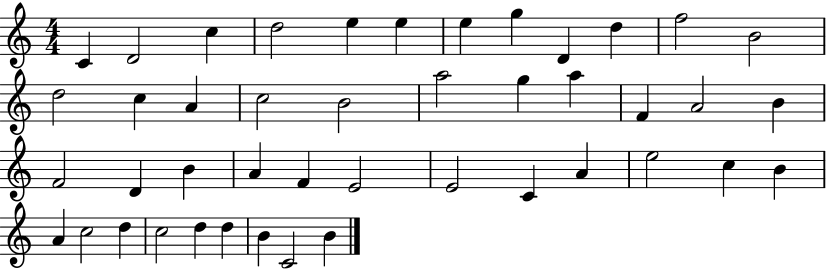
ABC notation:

X:1
T:
M:4/4
L:1/8
K:C
C2 D4 c2 | d4 e2 e2 | e2 g2 D2 d2 | f4 B4 |
d4 c2 A2 | c4 B4 | a4 g2 a2 | F2 A4 B2 |
F4 D2 B2 | A2 F2 E4 | E4 C2 A2 | e4 c2 B2 |
A2 c4 d2 | c4 d2 d2 | B2 C4 B2 |]